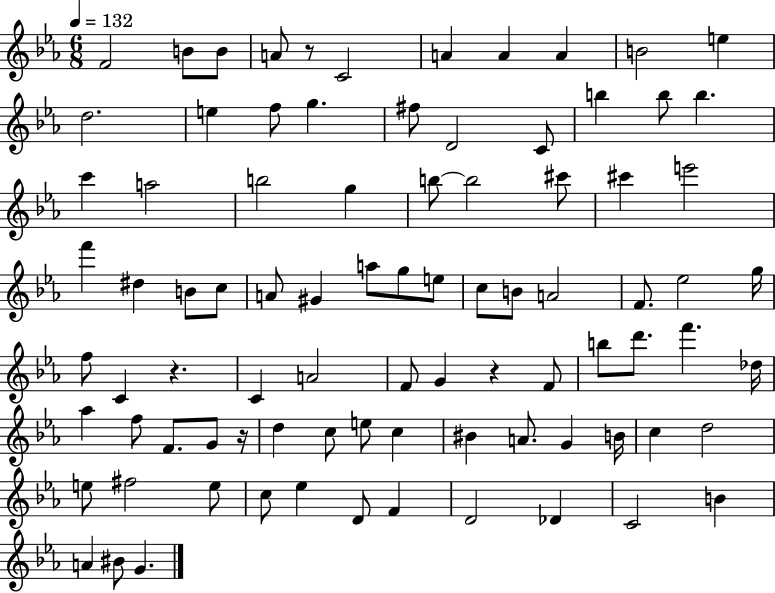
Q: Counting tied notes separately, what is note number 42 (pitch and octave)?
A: F4